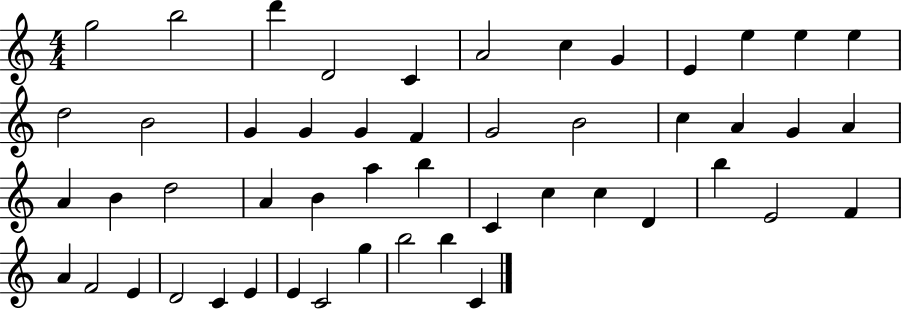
{
  \clef treble
  \numericTimeSignature
  \time 4/4
  \key c \major
  g''2 b''2 | d'''4 d'2 c'4 | a'2 c''4 g'4 | e'4 e''4 e''4 e''4 | \break d''2 b'2 | g'4 g'4 g'4 f'4 | g'2 b'2 | c''4 a'4 g'4 a'4 | \break a'4 b'4 d''2 | a'4 b'4 a''4 b''4 | c'4 c''4 c''4 d'4 | b''4 e'2 f'4 | \break a'4 f'2 e'4 | d'2 c'4 e'4 | e'4 c'2 g''4 | b''2 b''4 c'4 | \break \bar "|."
}